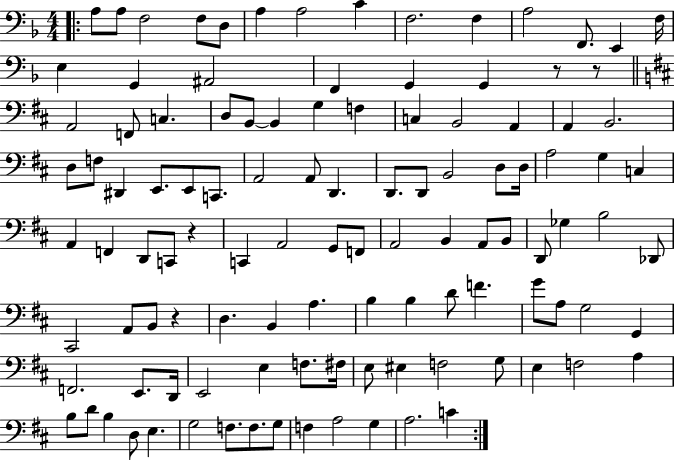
{
  \clef bass
  \numericTimeSignature
  \time 4/4
  \key f \major
  \repeat volta 2 { \bar ".|:" a8 a8 f2 f8 d8 | a4 a2 c'4 | f2. f4 | a2 f,8. e,4 f16 | \break e4 g,4 ais,2 | f,4 g,4 g,4 r8 r8 | \bar "||" \break \key d \major a,2 f,8 c4. | d8 b,8~ b,4 g4 f4 | c4 b,2 a,4 | a,4 b,2. | \break d8 f8 dis,4 e,8. e,8 c,8. | a,2 a,8 d,4. | d,8. d,8 b,2 d8 d16 | a2 g4 c4 | \break a,4 f,4 d,8 c,8 r4 | c,4 a,2 g,8 f,8 | a,2 b,4 a,8 b,8 | d,8 ges4 b2 des,8 | \break cis,2 a,8 b,8 r4 | d4. b,4 a4. | b4 b4 d'8 f'4. | g'8 a8 g2 g,4 | \break f,2. e,8. d,16 | e,2 e4 f8. fis16 | e8 eis4 f2 g8 | e4 f2 a4 | \break b8 d'8 b4 d8 e4. | g2 f8. f8. g8 | f4 a2 g4 | a2. c'4 | \break }
}